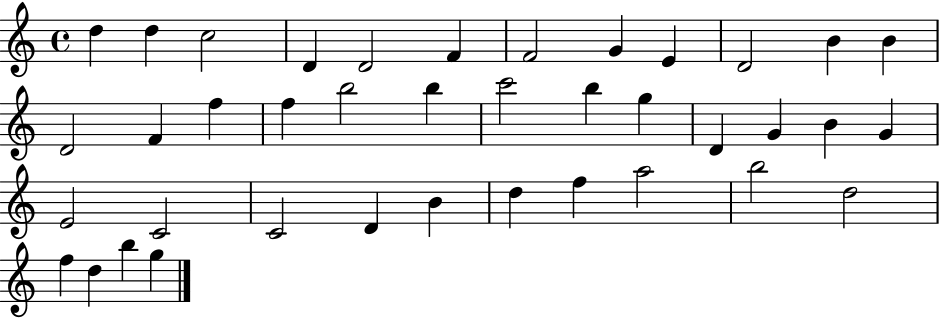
D5/q D5/q C5/h D4/q D4/h F4/q F4/h G4/q E4/q D4/h B4/q B4/q D4/h F4/q F5/q F5/q B5/h B5/q C6/h B5/q G5/q D4/q G4/q B4/q G4/q E4/h C4/h C4/h D4/q B4/q D5/q F5/q A5/h B5/h D5/h F5/q D5/q B5/q G5/q